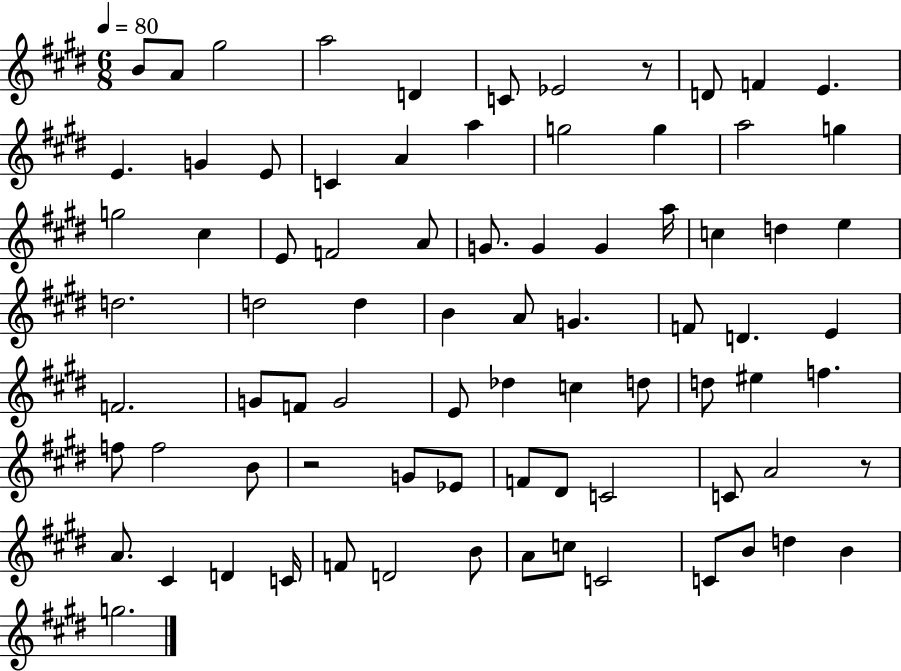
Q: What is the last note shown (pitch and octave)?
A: G5